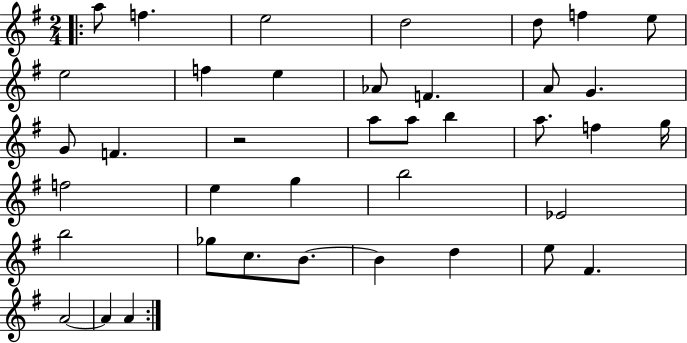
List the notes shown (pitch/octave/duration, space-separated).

A5/e F5/q. E5/h D5/h D5/e F5/q E5/e E5/h F5/q E5/q Ab4/e F4/q. A4/e G4/q. G4/e F4/q. R/h A5/e A5/e B5/q A5/e. F5/q G5/s F5/h E5/q G5/q B5/h Eb4/h B5/h Gb5/e C5/e. B4/e. B4/q D5/q E5/e F#4/q. A4/h A4/q A4/q